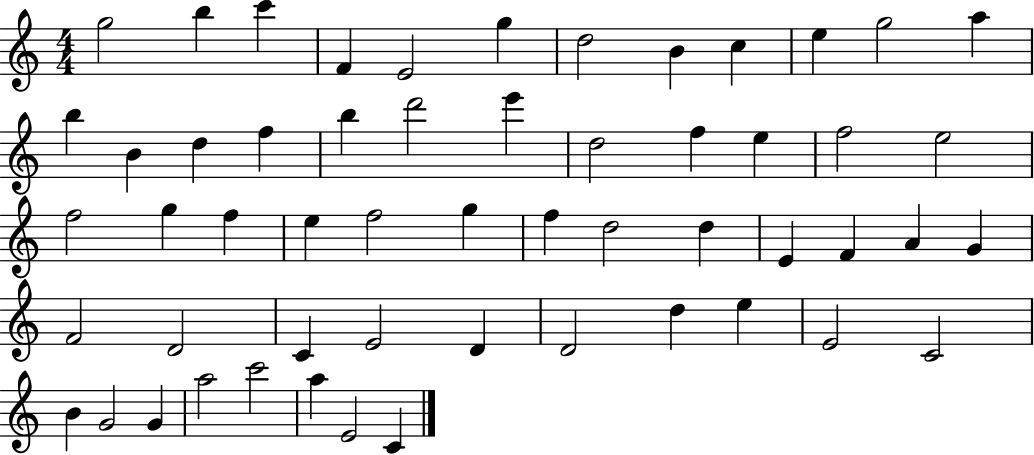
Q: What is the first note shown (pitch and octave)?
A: G5